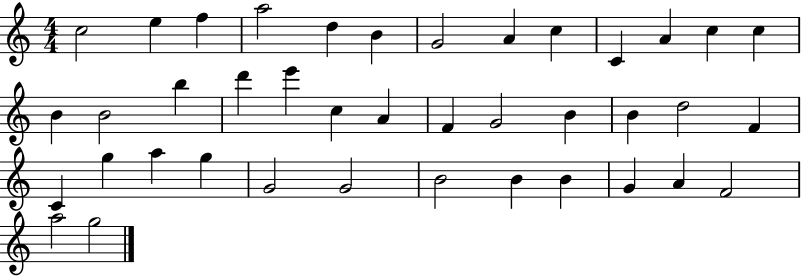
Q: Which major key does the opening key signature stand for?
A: C major